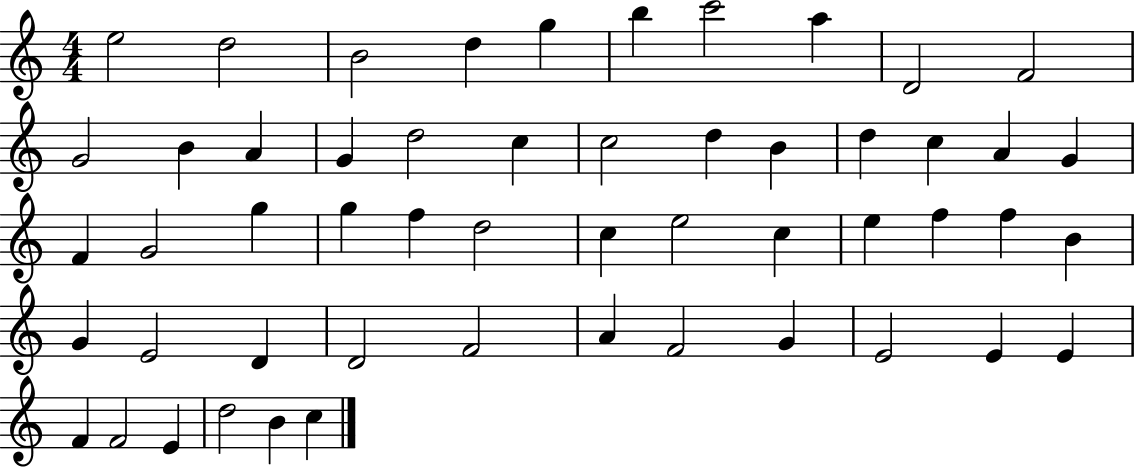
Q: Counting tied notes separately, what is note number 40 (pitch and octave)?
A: D4